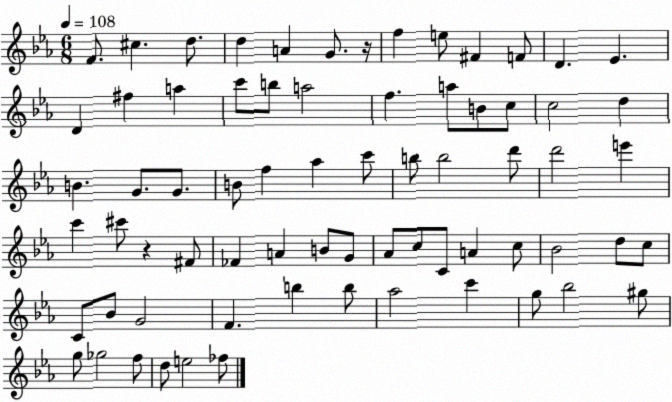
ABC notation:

X:1
T:
M:6/8
L:1/8
Q:1/4=108
K:Eb
F3/2 ^c3 d3/2 | d2 =A2 G3/2 z/2 | f2 =e ^F2 =F | D3 E3 |
D2 ^f2 =a2 | c' =b =a4 | f3 =a =B c | c4 d2 |
=B3 G3/2 G3/2 | =B f2 a2 c' | =b =b4 d' | d'4 =e'2 |
c'2 ^c' z2 ^F | _F2 =A2 =B G | A c C =A2 c | B4 d c |
C B G4 | F3 =b2 =b | a4 c'2 | g b4 ^g |
g _g4 f | d =e4 _f |]